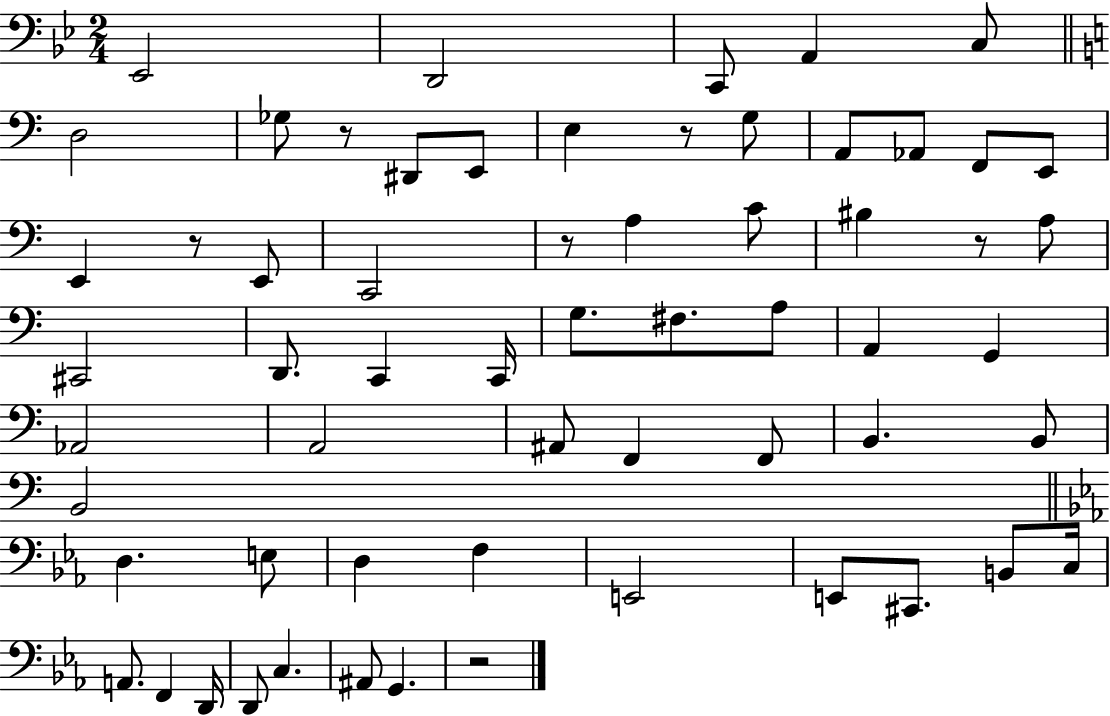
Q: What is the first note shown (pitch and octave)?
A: Eb2